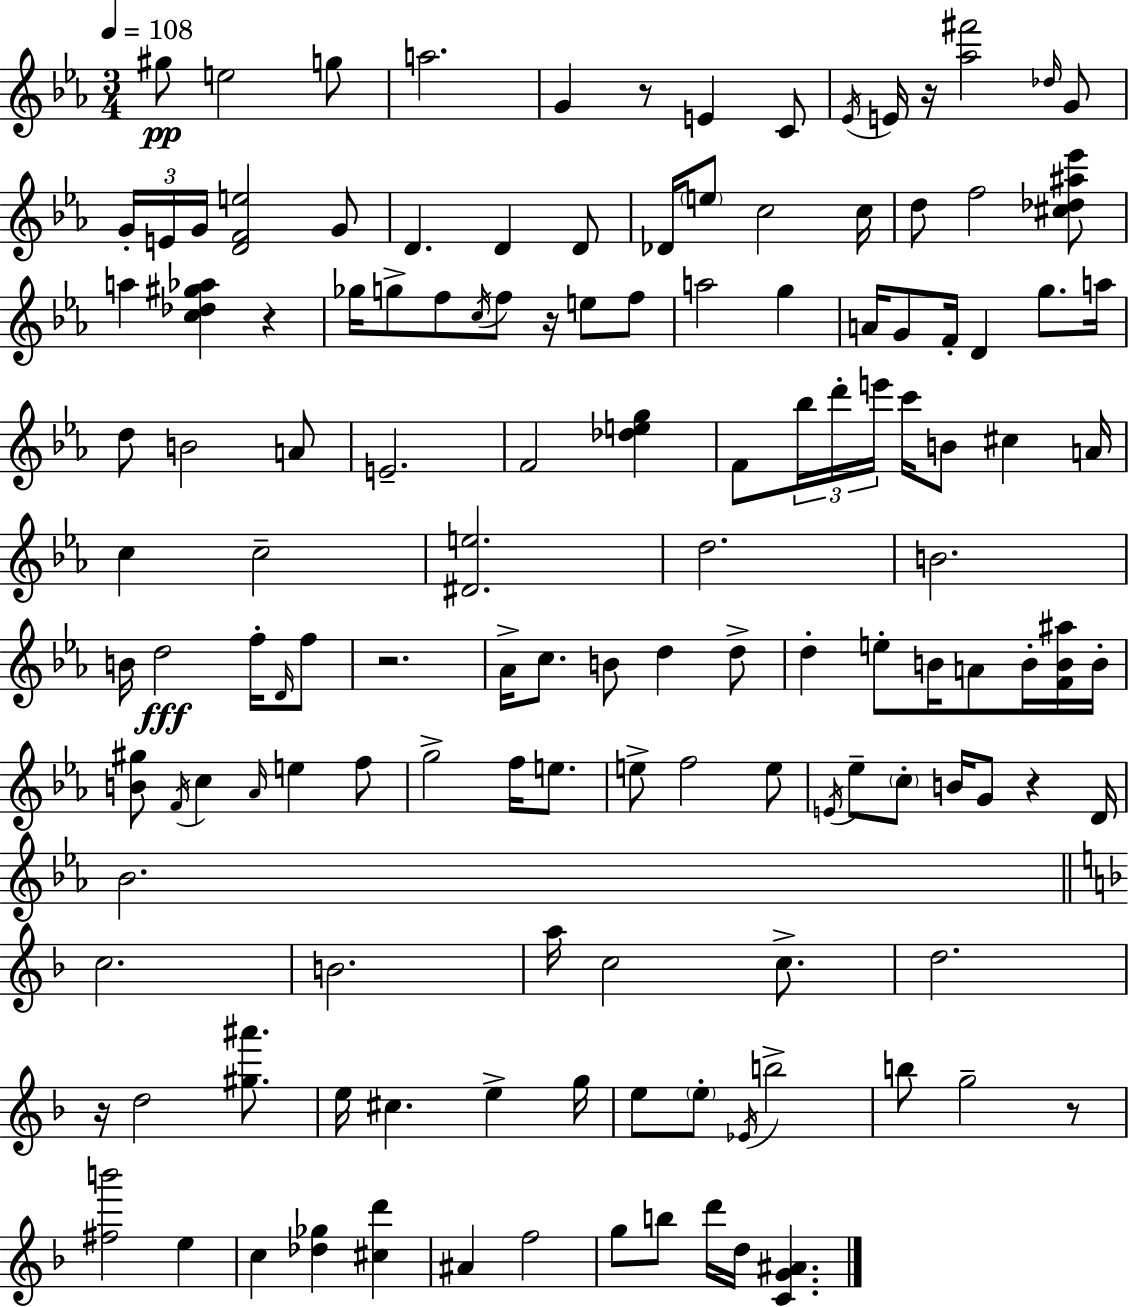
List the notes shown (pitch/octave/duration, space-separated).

G#5/e E5/h G5/e A5/h. G4/q R/e E4/q C4/e {Eb4/s} E4/s R/s [Ab5,F#6]/h {Db5/s} G4/e 3(G4/s E4/s G4/s) [D4,F4,E5]/h G4/e D4/q. D4/q D4/e Db4/s E5/e C5/h C5/s D5/e F5/h [C#5,Db5,A#5,Eb6]/e A5/q [C5,Db5,G#5,Ab5]/q R/q Gb5/s G5/e F5/e {C5/s} F5/e R/s E5/e F5/e A5/h G5/q A4/s G4/e F4/s D4/q G5/e. A5/s D5/e B4/h A4/e E4/h. F4/h [Db5,E5,G5]/q F4/e 3(Bb5/s D6/s E6/s) C6/s B4/e C#5/q A4/s C5/q C5/h [D#4,E5]/h. D5/h. B4/h. B4/s D5/h F5/s {D4/s} F5/e R/h. Ab4/s C5/e. B4/e D5/q D5/e D5/q E5/e B4/s A4/e B4/s [F4,B4,A#5]/s B4/s [B4,G#5]/e {F4/s} C5/q {Ab4/s} E5/q F5/e G5/h F5/s E5/e. E5/e F5/h E5/e {E4/s} Eb5/e C5/e B4/s G4/e R/q D4/s Bb4/h. C5/h. B4/h. A5/s C5/h C5/e. D5/h. R/s D5/h [G#5,A#6]/e. E5/s C#5/q. E5/q G5/s E5/e E5/e {Eb4/s} B5/h B5/e G5/h R/e [F#5,B6]/h E5/q C5/q [Db5,Gb5]/q [C#5,D6]/q A#4/q F5/h G5/e B5/e D6/s D5/s [C4,G4,A#4]/q.